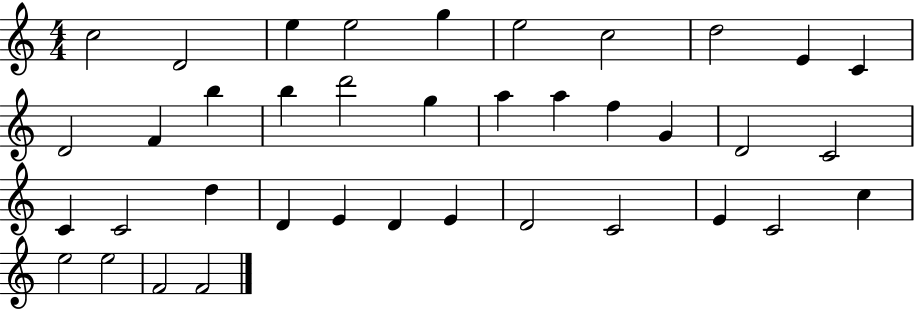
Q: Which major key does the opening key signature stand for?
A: C major